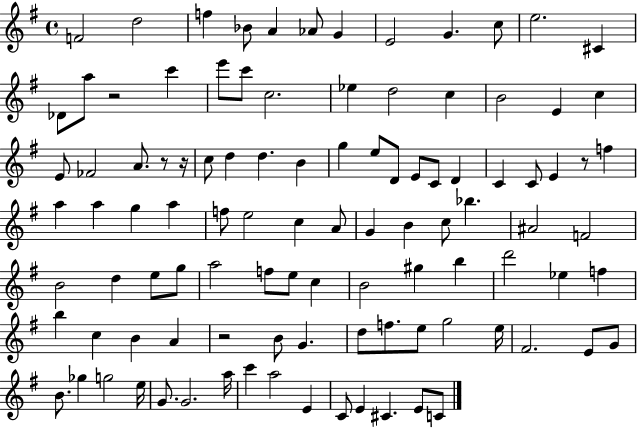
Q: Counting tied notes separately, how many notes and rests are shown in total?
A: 103